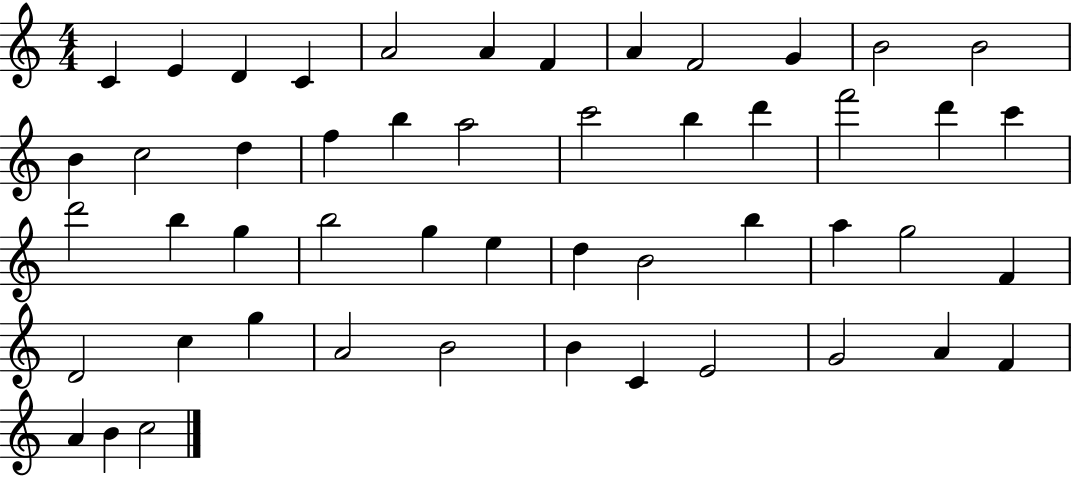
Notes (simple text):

C4/q E4/q D4/q C4/q A4/h A4/q F4/q A4/q F4/h G4/q B4/h B4/h B4/q C5/h D5/q F5/q B5/q A5/h C6/h B5/q D6/q F6/h D6/q C6/q D6/h B5/q G5/q B5/h G5/q E5/q D5/q B4/h B5/q A5/q G5/h F4/q D4/h C5/q G5/q A4/h B4/h B4/q C4/q E4/h G4/h A4/q F4/q A4/q B4/q C5/h